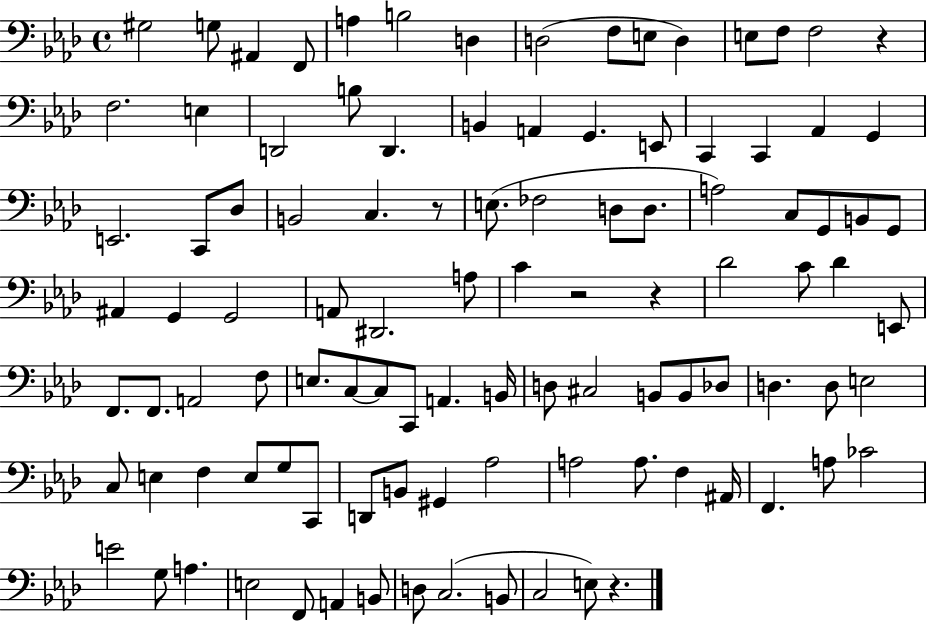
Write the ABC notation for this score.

X:1
T:
M:C
L:1/8
K:Ab clef=bass
^G,4 =G, ^A,,2 F,, | =A,2 =B,4 =D,2 | (=D,4 F, =E, =D,2) | =E, F, F,4 z2 |
F,6 =E,2 | =D,,4 =B, =D,,3 | =B,,2 =A,,2 G,,3 =E,, | C,,2 C,,2 A,,2 G,,2 |
=E,,6 C,, D, | =B,,4 C,3 z | (=E,3/2 _F,4 =D, =D,3/2 | =A,4) C, G,, =B,, G,, |
^A,,2 G,,2 G,,4 | =A,, ^D,,6 =A, | C2 z4 z2 | D4 C D2 =E,, |
F,,3/2 F,,3/2 =A,,4 F, | =E,3/2 C,- C, C,, =A,,3 =B,,/2 | =D, ^C,4 =B,, =B,, _D, | =D,3 =D, =E,4 |
C, =E,2 F,2 =E, G, C,, | =D,, =B,, ^G,,2 A,4 | =A,4 =A,3/2 F,2 ^A,,/2 | F,,3 =A, _C4 |
=E4 G, =A,3 | =E,4 F,, =A,,2 =B,, | =D, (C,6 =B,, | C,4 =E,) z3 |]